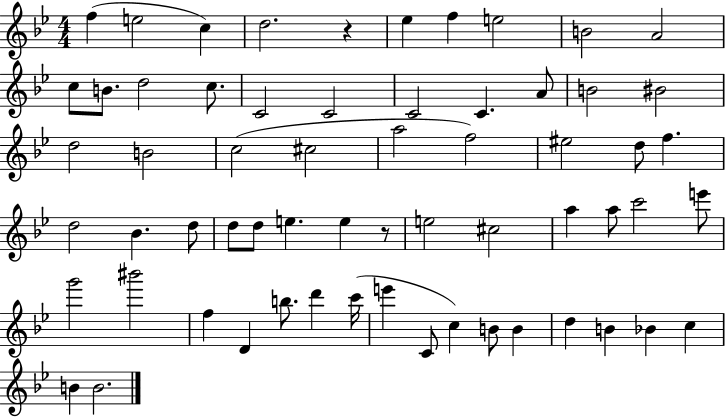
{
  \clef treble
  \numericTimeSignature
  \time 4/4
  \key bes \major
  f''4( e''2 c''4) | d''2. r4 | ees''4 f''4 e''2 | b'2 a'2 | \break c''8 b'8. d''2 c''8. | c'2 c'2 | c'2 c'4. a'8 | b'2 bis'2 | \break d''2 b'2 | c''2( cis''2 | a''2 f''2) | eis''2 d''8 f''4. | \break d''2 bes'4. d''8 | d''8 d''8 e''4. e''4 r8 | e''2 cis''2 | a''4 a''8 c'''2 e'''8 | \break g'''2 bis'''2 | f''4 d'4 b''8. d'''4 c'''16( | e'''4 c'8 c''4) b'8 b'4 | d''4 b'4 bes'4 c''4 | \break b'4 b'2. | \bar "|."
}